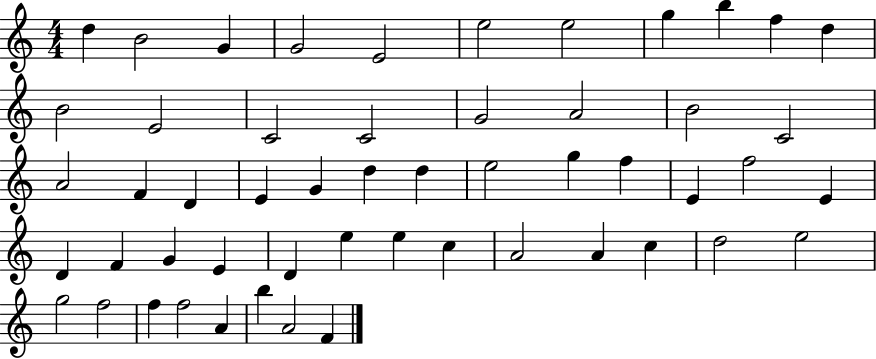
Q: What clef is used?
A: treble